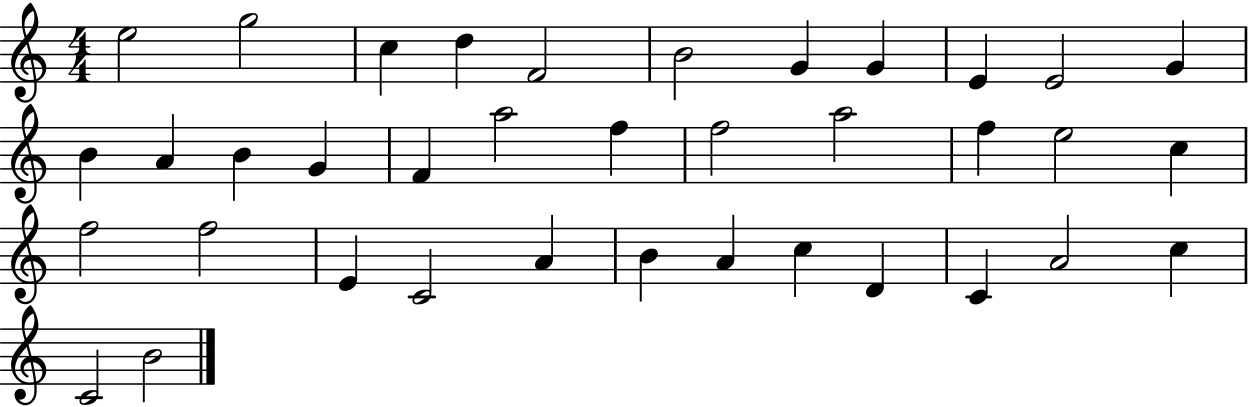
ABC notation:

X:1
T:
M:4/4
L:1/8
K:C
e4 g4 | c2 d2 F4 | B4 G2 G2 | E2 E4 G2 |
B2 A2 B2 G2 | F2 a4 f2 | f4 a4 | f2 e4 c2 |
f4 f4 | E2 C4 A2 | B2 A2 c2 D2 | C2 A4 c2 |
C4 B4 |]